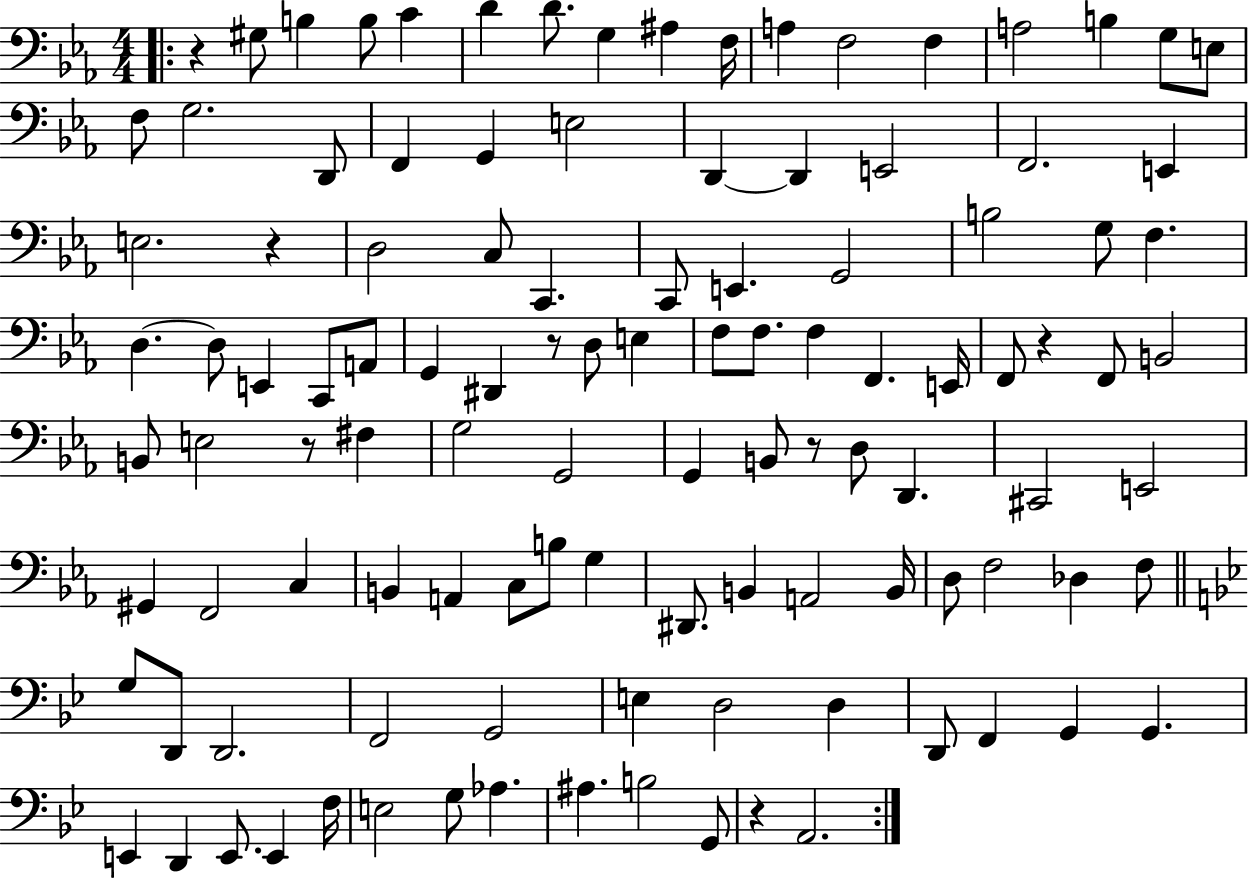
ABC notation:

X:1
T:
M:4/4
L:1/8
K:Eb clef=bass
|: z2 ^G, =B,2 =B, C2 | D2 D3/2 G,2 ^A,2 F,/2 | =A,2 F,4 F,2 | =A,4 =B,2 G, =E, |
F, G,6 D,, | F,,2 G,,2 =E,4 | D,,2- D,,2 =E,,4 | F,,6 =E,,2 |
=E,6 z2 | D,4 C, C,,3 | C,, =E,,3 G,,4 | =B,4 G, F,3 |
D,3- D, =E,,2 C,, =A,, | G,,2 ^D,,2 z =D, =E,2 | F, F,3/2 F,2 F,,3 =E,,/2 | F,, z2 F,, =B,,4 |
=B,, =E,4 z ^F,2 | G,4 G,,4 | G,,2 =B,, z D, D,,3 | ^C,,4 =E,,4 |
^G,,2 F,,4 C,2 | =B,,2 =A,,2 C, =B, G,2 | ^D,,3/2 =B,,2 =A,,4 =B,,/2 | D, F,4 _D,2 F, ||
K:Gm clef=bass
G, D,, D,,6 | F,,4 G,,4 | =E,2 D,4 D,2 | D,, F,,2 G,,2 G,,3 |
=E,,2 D,,2 =E,,3/2 =E,,2 F,/2 | =E,4 G, _A,3 | ^A,3 =B,4 G,, | z2 A,,6 :|